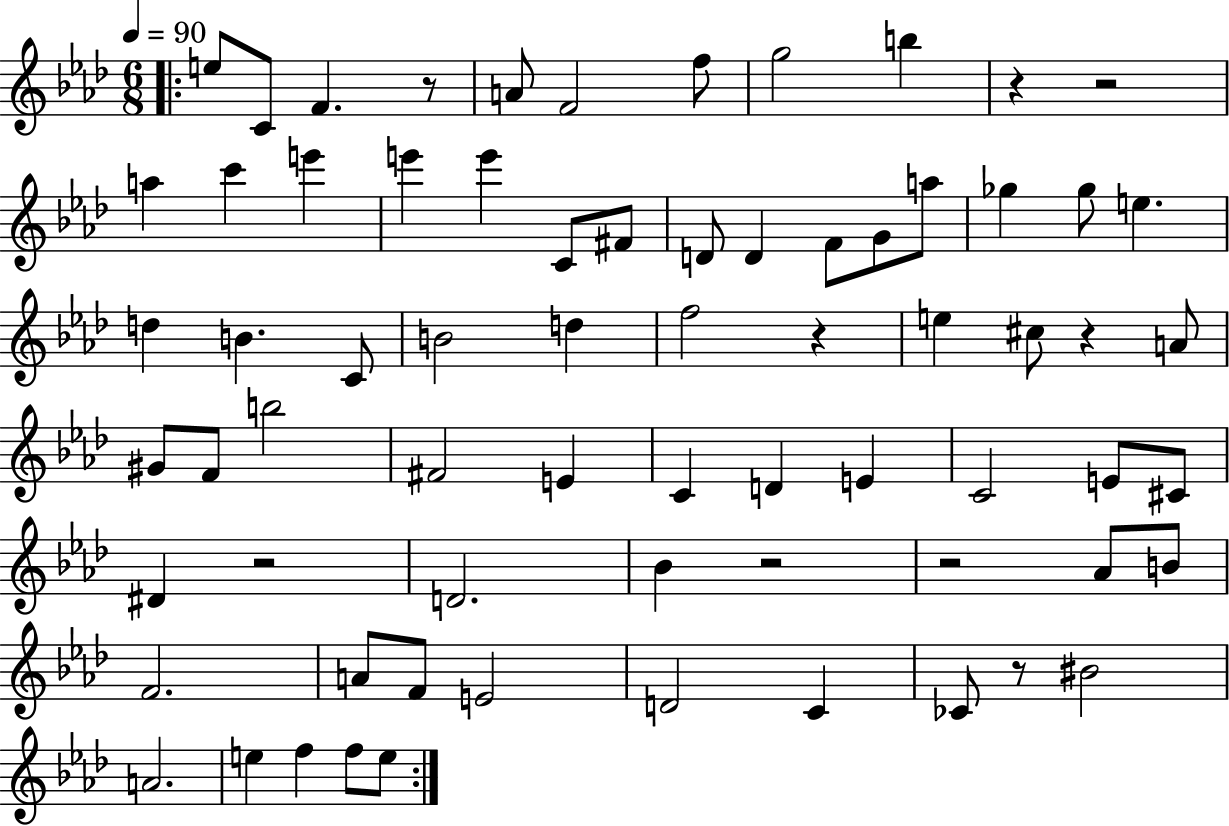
{
  \clef treble
  \numericTimeSignature
  \time 6/8
  \key aes \major
  \tempo 4 = 90
  \repeat volta 2 { \bar ".|:" e''8 c'8 f'4. r8 | a'8 f'2 f''8 | g''2 b''4 | r4 r2 | \break a''4 c'''4 e'''4 | e'''4 e'''4 c'8 fis'8 | d'8 d'4 f'8 g'8 a''8 | ges''4 ges''8 e''4. | \break d''4 b'4. c'8 | b'2 d''4 | f''2 r4 | e''4 cis''8 r4 a'8 | \break gis'8 f'8 b''2 | fis'2 e'4 | c'4 d'4 e'4 | c'2 e'8 cis'8 | \break dis'4 r2 | d'2. | bes'4 r2 | r2 aes'8 b'8 | \break f'2. | a'8 f'8 e'2 | d'2 c'4 | ces'8 r8 bis'2 | \break a'2. | e''4 f''4 f''8 e''8 | }
}